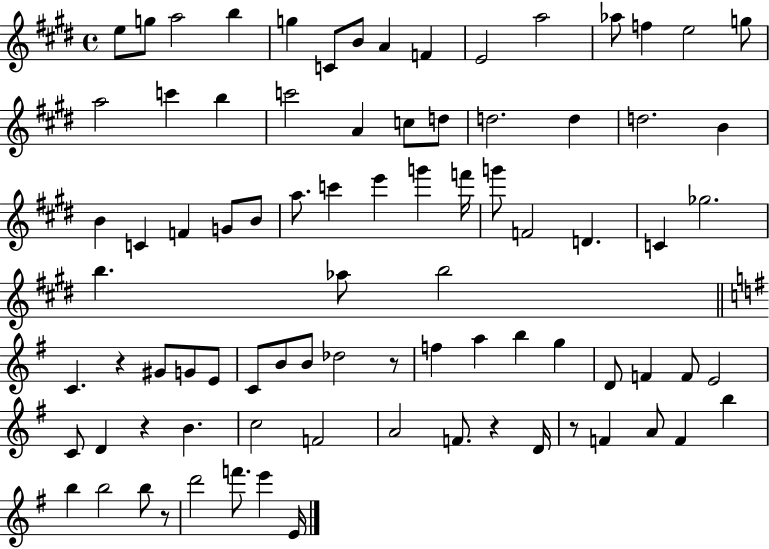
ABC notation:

X:1
T:
M:C
L:1/8
K:E
e =g a4 b2 | =g2 =C B A2 =F2 | E4 a4 | _a =f2 e4 =g |
a4 =c'2 b2 | =c'4 A2 =c =d | =d6 =d2 | =d6 B2 |
B2 =C2 =F2 =G B | a3/2 =c'2 e'2 =g'2 =f'/2 | =g' =F4 =D3 | =C2 _g6 |
b3 _a b4 ||
K:G
C3 z2 ^G =G E | C B B _d4 z | =f2 a2 b2 g2 | D =F2 =F E4 |
C D2 z2 B3 | c4 =F4 | A4 =F3/2 z2 D/2 | z =F2 A =F2 b2 |
b2 b4 b z | d'4 =f'3/2 e'2 E/2 |]